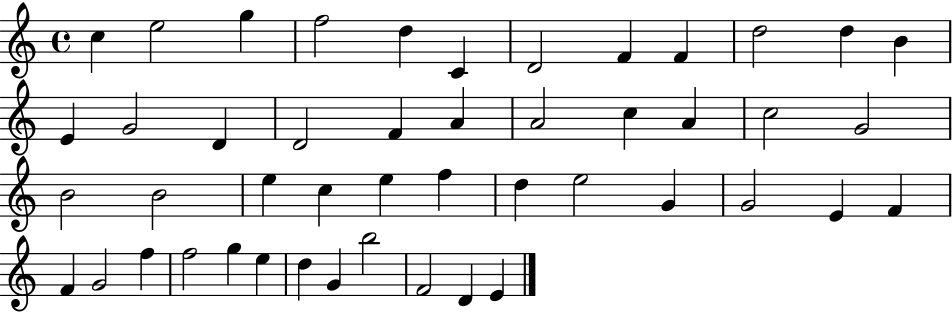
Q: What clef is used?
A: treble